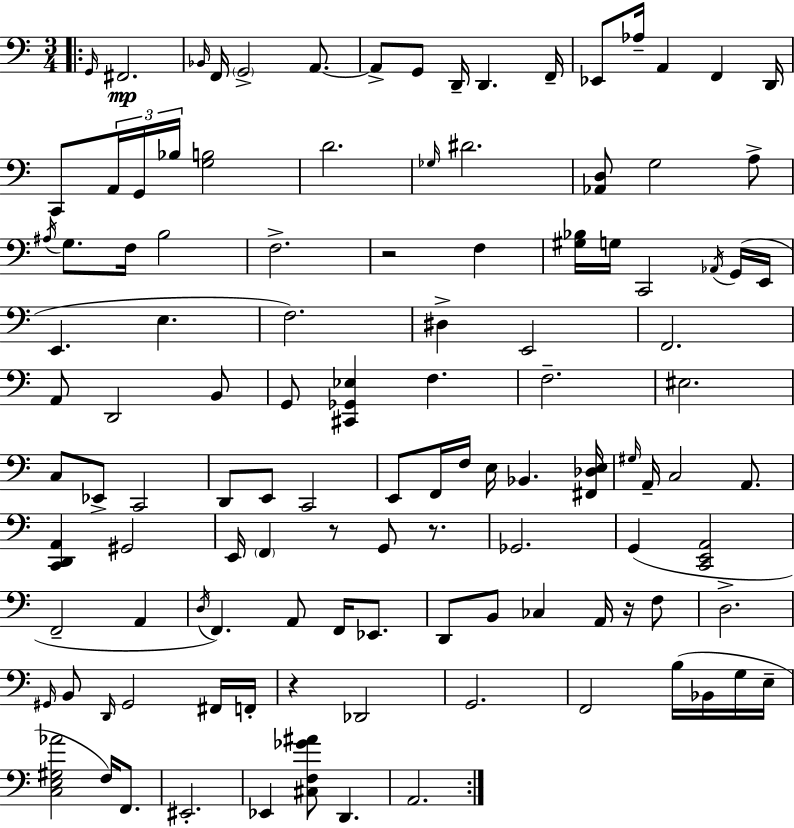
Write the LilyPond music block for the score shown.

{
  \clef bass
  \numericTimeSignature
  \time 3/4
  \key c \major
  \repeat volta 2 { \bar ".|:" \grace { g,16 }\mp fis,2. | \grace { bes,16 } f,16 \parenthesize g,2-> a,8.~ | a,8-> g,8 d,16-- d,4. f,16-- | ees,8 aes16-- a,4 f,4 d,16 | \break c,8 \tuplet 3/2 { a,16 g,16 bes16 } <g b>2 | d'2. | \grace { ges16 } dis'2. | <aes, d>8 g2 a8-> | \break \acciaccatura { ais16 } g8. f16 b2 | f2.-> | r2 f4 | <gis bes>16 g16 c,2 \acciaccatura { aes,16 }( g,16 e,16 | \break e,4. e4. | f2.) | dis4-> e,2 | f,2. | \break a,8 d,2 b,8 | g,8 <cis, ges, ees>4 f4. | f2.-- | eis2. | \break c8 ees,8-> c,2 | d,8 e,8 c,2 | e,8 f,16 f16 e16 bes,4. <fis, des e>16 | \grace { gis16 } a,16-- c2 a,8. | \break <c, d, a,>4 gis,2 | e,16 \parenthesize f,4 r8 g,8 r8. | ges,2. | g,4( <c, e, a,>2 | \break f,2-- a,4 | \acciaccatura { d16 } f,4.) a,8 f,16 ees,8. | d,8 b,8 ces4 a,16 r16 f8 | d2.-> | \break \grace { gis,16 } b,8 \grace { d,16 } gis,2 fis,16 f,16-. | r4 des,2 | g,2. | f,2 b16( bes,16 g16 e16-- | \break <c e gis aes'>2 f16) f,8. | eis,2.-. | ees,4 <cis f ges' ais'>8 d,4. | a,2. | \break }
}